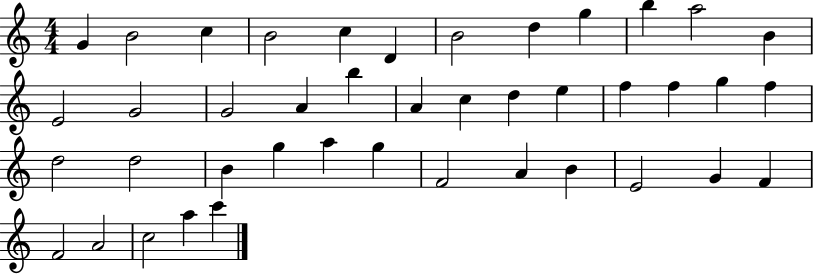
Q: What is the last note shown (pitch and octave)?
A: C6